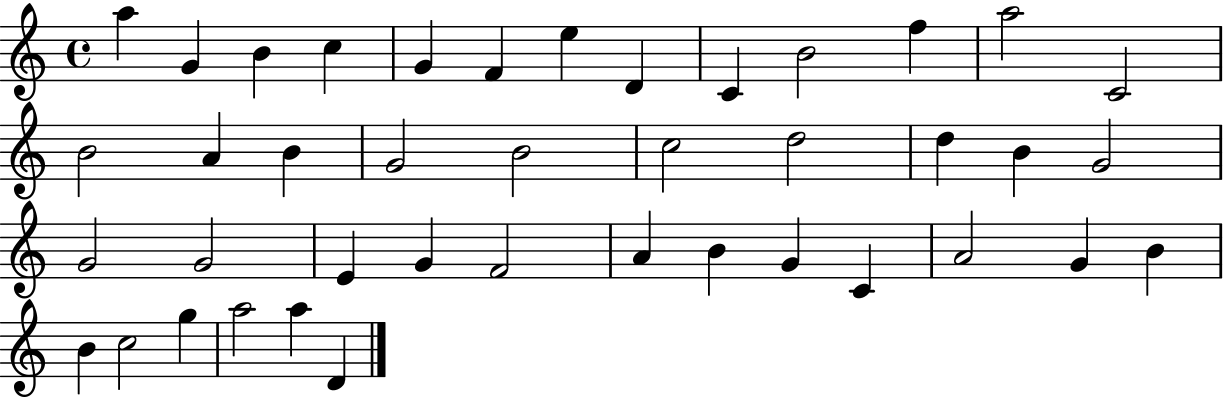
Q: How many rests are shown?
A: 0